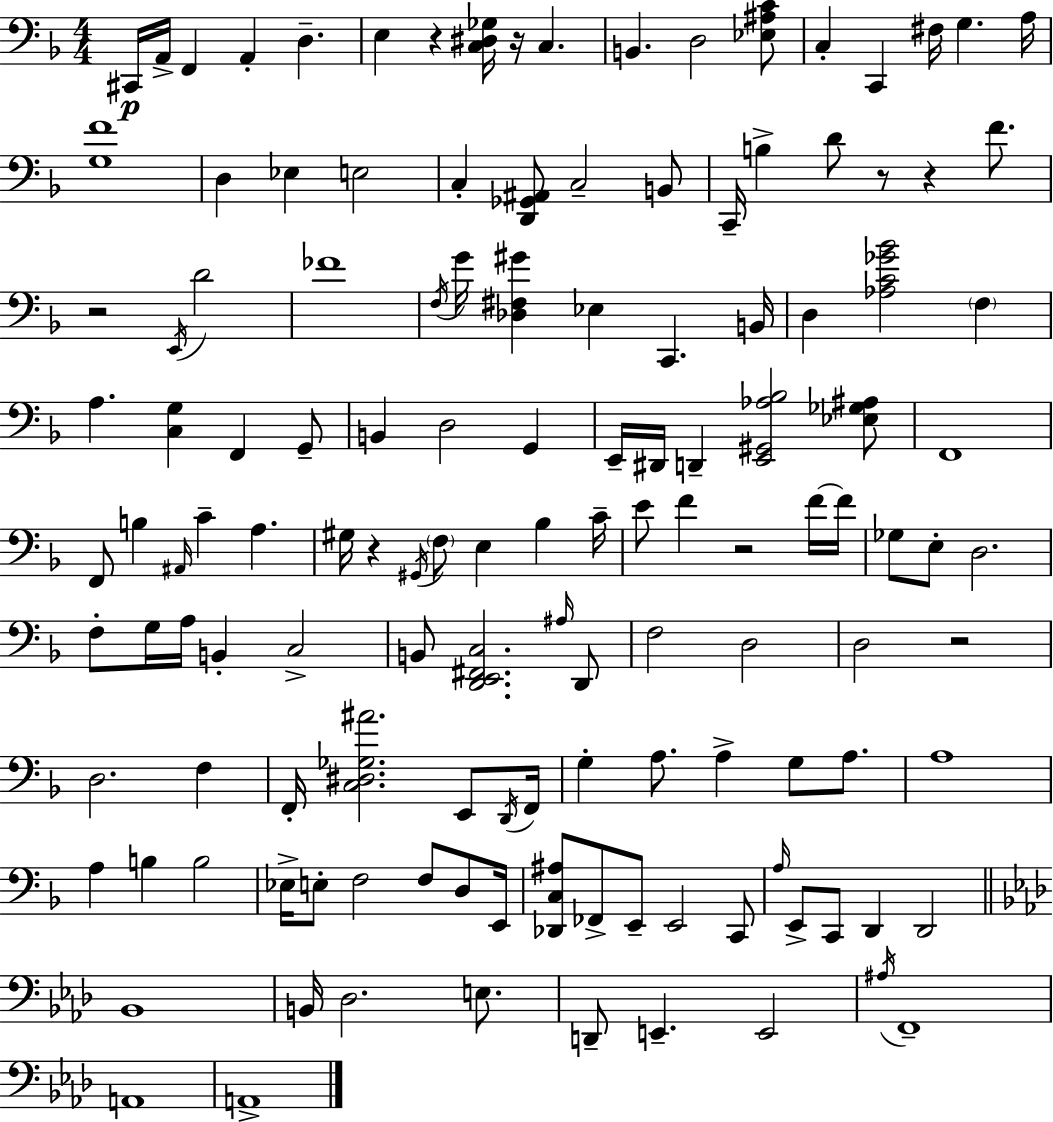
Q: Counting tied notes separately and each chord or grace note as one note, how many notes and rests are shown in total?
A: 134